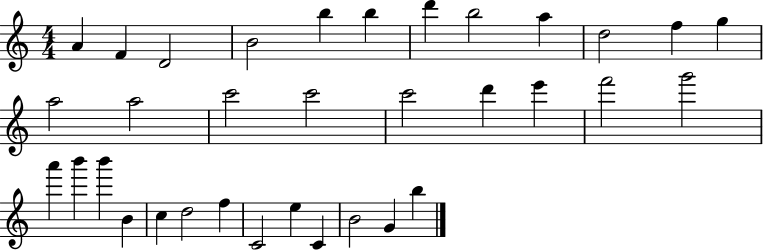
X:1
T:
M:4/4
L:1/8
K:C
A2 F2 D4 | B4 b2 b2 | d'2 b4 a2 | d4 f2 g2 |
a4 a4 | c'4 c'4 | c'4 d'2 e'2 | f'4 g'4 |
a'2 b'2 b'2 B2 | c2 d4 f2 | C4 e2 C2 | B4 G2 b2 |]